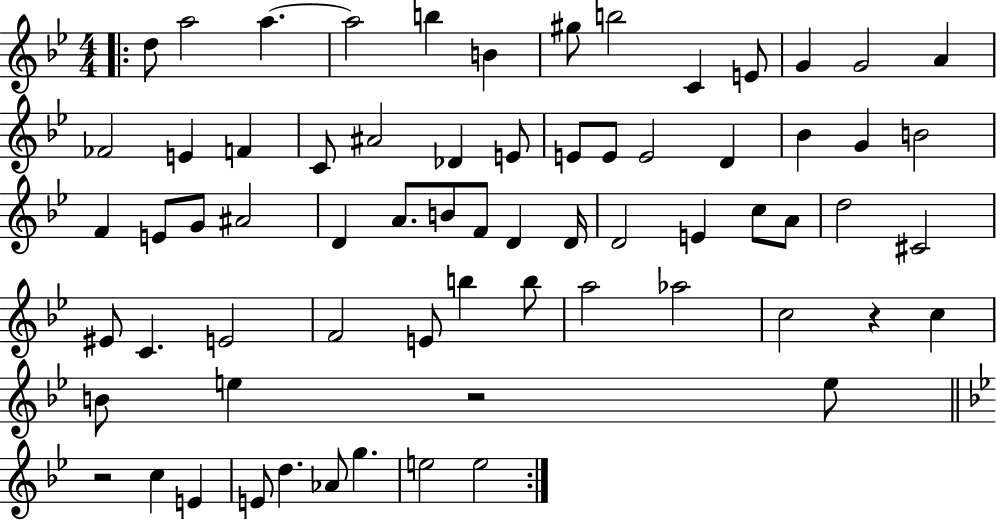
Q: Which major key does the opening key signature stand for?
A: Bb major